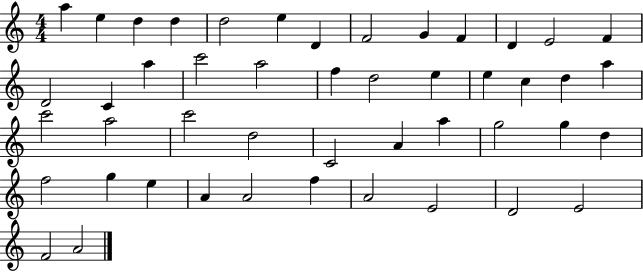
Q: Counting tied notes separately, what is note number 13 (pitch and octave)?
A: F4